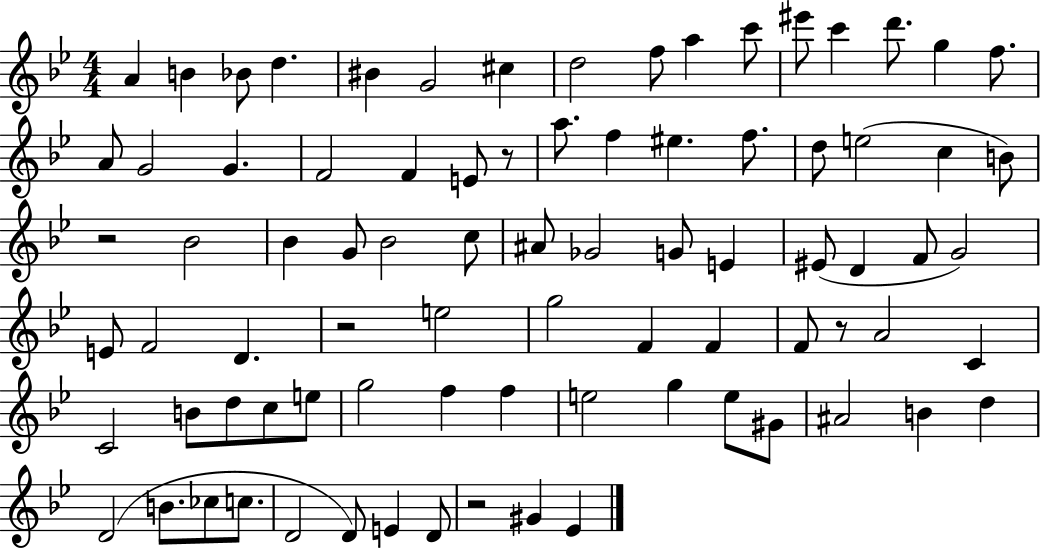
A4/q B4/q Bb4/e D5/q. B#4/q G4/h C#5/q D5/h F5/e A5/q C6/e E#6/e C6/q D6/e. G5/q F5/e. A4/e G4/h G4/q. F4/h F4/q E4/e R/e A5/e. F5/q E#5/q. F5/e. D5/e E5/h C5/q B4/e R/h Bb4/h Bb4/q G4/e Bb4/h C5/e A#4/e Gb4/h G4/e E4/q E#4/e D4/q F4/e G4/h E4/e F4/h D4/q. R/h E5/h G5/h F4/q F4/q F4/e R/e A4/h C4/q C4/h B4/e D5/e C5/e E5/e G5/h F5/q F5/q E5/h G5/q E5/e G#4/e A#4/h B4/q D5/q D4/h B4/e. Cb5/e C5/e. D4/h D4/e E4/q D4/e R/h G#4/q Eb4/q